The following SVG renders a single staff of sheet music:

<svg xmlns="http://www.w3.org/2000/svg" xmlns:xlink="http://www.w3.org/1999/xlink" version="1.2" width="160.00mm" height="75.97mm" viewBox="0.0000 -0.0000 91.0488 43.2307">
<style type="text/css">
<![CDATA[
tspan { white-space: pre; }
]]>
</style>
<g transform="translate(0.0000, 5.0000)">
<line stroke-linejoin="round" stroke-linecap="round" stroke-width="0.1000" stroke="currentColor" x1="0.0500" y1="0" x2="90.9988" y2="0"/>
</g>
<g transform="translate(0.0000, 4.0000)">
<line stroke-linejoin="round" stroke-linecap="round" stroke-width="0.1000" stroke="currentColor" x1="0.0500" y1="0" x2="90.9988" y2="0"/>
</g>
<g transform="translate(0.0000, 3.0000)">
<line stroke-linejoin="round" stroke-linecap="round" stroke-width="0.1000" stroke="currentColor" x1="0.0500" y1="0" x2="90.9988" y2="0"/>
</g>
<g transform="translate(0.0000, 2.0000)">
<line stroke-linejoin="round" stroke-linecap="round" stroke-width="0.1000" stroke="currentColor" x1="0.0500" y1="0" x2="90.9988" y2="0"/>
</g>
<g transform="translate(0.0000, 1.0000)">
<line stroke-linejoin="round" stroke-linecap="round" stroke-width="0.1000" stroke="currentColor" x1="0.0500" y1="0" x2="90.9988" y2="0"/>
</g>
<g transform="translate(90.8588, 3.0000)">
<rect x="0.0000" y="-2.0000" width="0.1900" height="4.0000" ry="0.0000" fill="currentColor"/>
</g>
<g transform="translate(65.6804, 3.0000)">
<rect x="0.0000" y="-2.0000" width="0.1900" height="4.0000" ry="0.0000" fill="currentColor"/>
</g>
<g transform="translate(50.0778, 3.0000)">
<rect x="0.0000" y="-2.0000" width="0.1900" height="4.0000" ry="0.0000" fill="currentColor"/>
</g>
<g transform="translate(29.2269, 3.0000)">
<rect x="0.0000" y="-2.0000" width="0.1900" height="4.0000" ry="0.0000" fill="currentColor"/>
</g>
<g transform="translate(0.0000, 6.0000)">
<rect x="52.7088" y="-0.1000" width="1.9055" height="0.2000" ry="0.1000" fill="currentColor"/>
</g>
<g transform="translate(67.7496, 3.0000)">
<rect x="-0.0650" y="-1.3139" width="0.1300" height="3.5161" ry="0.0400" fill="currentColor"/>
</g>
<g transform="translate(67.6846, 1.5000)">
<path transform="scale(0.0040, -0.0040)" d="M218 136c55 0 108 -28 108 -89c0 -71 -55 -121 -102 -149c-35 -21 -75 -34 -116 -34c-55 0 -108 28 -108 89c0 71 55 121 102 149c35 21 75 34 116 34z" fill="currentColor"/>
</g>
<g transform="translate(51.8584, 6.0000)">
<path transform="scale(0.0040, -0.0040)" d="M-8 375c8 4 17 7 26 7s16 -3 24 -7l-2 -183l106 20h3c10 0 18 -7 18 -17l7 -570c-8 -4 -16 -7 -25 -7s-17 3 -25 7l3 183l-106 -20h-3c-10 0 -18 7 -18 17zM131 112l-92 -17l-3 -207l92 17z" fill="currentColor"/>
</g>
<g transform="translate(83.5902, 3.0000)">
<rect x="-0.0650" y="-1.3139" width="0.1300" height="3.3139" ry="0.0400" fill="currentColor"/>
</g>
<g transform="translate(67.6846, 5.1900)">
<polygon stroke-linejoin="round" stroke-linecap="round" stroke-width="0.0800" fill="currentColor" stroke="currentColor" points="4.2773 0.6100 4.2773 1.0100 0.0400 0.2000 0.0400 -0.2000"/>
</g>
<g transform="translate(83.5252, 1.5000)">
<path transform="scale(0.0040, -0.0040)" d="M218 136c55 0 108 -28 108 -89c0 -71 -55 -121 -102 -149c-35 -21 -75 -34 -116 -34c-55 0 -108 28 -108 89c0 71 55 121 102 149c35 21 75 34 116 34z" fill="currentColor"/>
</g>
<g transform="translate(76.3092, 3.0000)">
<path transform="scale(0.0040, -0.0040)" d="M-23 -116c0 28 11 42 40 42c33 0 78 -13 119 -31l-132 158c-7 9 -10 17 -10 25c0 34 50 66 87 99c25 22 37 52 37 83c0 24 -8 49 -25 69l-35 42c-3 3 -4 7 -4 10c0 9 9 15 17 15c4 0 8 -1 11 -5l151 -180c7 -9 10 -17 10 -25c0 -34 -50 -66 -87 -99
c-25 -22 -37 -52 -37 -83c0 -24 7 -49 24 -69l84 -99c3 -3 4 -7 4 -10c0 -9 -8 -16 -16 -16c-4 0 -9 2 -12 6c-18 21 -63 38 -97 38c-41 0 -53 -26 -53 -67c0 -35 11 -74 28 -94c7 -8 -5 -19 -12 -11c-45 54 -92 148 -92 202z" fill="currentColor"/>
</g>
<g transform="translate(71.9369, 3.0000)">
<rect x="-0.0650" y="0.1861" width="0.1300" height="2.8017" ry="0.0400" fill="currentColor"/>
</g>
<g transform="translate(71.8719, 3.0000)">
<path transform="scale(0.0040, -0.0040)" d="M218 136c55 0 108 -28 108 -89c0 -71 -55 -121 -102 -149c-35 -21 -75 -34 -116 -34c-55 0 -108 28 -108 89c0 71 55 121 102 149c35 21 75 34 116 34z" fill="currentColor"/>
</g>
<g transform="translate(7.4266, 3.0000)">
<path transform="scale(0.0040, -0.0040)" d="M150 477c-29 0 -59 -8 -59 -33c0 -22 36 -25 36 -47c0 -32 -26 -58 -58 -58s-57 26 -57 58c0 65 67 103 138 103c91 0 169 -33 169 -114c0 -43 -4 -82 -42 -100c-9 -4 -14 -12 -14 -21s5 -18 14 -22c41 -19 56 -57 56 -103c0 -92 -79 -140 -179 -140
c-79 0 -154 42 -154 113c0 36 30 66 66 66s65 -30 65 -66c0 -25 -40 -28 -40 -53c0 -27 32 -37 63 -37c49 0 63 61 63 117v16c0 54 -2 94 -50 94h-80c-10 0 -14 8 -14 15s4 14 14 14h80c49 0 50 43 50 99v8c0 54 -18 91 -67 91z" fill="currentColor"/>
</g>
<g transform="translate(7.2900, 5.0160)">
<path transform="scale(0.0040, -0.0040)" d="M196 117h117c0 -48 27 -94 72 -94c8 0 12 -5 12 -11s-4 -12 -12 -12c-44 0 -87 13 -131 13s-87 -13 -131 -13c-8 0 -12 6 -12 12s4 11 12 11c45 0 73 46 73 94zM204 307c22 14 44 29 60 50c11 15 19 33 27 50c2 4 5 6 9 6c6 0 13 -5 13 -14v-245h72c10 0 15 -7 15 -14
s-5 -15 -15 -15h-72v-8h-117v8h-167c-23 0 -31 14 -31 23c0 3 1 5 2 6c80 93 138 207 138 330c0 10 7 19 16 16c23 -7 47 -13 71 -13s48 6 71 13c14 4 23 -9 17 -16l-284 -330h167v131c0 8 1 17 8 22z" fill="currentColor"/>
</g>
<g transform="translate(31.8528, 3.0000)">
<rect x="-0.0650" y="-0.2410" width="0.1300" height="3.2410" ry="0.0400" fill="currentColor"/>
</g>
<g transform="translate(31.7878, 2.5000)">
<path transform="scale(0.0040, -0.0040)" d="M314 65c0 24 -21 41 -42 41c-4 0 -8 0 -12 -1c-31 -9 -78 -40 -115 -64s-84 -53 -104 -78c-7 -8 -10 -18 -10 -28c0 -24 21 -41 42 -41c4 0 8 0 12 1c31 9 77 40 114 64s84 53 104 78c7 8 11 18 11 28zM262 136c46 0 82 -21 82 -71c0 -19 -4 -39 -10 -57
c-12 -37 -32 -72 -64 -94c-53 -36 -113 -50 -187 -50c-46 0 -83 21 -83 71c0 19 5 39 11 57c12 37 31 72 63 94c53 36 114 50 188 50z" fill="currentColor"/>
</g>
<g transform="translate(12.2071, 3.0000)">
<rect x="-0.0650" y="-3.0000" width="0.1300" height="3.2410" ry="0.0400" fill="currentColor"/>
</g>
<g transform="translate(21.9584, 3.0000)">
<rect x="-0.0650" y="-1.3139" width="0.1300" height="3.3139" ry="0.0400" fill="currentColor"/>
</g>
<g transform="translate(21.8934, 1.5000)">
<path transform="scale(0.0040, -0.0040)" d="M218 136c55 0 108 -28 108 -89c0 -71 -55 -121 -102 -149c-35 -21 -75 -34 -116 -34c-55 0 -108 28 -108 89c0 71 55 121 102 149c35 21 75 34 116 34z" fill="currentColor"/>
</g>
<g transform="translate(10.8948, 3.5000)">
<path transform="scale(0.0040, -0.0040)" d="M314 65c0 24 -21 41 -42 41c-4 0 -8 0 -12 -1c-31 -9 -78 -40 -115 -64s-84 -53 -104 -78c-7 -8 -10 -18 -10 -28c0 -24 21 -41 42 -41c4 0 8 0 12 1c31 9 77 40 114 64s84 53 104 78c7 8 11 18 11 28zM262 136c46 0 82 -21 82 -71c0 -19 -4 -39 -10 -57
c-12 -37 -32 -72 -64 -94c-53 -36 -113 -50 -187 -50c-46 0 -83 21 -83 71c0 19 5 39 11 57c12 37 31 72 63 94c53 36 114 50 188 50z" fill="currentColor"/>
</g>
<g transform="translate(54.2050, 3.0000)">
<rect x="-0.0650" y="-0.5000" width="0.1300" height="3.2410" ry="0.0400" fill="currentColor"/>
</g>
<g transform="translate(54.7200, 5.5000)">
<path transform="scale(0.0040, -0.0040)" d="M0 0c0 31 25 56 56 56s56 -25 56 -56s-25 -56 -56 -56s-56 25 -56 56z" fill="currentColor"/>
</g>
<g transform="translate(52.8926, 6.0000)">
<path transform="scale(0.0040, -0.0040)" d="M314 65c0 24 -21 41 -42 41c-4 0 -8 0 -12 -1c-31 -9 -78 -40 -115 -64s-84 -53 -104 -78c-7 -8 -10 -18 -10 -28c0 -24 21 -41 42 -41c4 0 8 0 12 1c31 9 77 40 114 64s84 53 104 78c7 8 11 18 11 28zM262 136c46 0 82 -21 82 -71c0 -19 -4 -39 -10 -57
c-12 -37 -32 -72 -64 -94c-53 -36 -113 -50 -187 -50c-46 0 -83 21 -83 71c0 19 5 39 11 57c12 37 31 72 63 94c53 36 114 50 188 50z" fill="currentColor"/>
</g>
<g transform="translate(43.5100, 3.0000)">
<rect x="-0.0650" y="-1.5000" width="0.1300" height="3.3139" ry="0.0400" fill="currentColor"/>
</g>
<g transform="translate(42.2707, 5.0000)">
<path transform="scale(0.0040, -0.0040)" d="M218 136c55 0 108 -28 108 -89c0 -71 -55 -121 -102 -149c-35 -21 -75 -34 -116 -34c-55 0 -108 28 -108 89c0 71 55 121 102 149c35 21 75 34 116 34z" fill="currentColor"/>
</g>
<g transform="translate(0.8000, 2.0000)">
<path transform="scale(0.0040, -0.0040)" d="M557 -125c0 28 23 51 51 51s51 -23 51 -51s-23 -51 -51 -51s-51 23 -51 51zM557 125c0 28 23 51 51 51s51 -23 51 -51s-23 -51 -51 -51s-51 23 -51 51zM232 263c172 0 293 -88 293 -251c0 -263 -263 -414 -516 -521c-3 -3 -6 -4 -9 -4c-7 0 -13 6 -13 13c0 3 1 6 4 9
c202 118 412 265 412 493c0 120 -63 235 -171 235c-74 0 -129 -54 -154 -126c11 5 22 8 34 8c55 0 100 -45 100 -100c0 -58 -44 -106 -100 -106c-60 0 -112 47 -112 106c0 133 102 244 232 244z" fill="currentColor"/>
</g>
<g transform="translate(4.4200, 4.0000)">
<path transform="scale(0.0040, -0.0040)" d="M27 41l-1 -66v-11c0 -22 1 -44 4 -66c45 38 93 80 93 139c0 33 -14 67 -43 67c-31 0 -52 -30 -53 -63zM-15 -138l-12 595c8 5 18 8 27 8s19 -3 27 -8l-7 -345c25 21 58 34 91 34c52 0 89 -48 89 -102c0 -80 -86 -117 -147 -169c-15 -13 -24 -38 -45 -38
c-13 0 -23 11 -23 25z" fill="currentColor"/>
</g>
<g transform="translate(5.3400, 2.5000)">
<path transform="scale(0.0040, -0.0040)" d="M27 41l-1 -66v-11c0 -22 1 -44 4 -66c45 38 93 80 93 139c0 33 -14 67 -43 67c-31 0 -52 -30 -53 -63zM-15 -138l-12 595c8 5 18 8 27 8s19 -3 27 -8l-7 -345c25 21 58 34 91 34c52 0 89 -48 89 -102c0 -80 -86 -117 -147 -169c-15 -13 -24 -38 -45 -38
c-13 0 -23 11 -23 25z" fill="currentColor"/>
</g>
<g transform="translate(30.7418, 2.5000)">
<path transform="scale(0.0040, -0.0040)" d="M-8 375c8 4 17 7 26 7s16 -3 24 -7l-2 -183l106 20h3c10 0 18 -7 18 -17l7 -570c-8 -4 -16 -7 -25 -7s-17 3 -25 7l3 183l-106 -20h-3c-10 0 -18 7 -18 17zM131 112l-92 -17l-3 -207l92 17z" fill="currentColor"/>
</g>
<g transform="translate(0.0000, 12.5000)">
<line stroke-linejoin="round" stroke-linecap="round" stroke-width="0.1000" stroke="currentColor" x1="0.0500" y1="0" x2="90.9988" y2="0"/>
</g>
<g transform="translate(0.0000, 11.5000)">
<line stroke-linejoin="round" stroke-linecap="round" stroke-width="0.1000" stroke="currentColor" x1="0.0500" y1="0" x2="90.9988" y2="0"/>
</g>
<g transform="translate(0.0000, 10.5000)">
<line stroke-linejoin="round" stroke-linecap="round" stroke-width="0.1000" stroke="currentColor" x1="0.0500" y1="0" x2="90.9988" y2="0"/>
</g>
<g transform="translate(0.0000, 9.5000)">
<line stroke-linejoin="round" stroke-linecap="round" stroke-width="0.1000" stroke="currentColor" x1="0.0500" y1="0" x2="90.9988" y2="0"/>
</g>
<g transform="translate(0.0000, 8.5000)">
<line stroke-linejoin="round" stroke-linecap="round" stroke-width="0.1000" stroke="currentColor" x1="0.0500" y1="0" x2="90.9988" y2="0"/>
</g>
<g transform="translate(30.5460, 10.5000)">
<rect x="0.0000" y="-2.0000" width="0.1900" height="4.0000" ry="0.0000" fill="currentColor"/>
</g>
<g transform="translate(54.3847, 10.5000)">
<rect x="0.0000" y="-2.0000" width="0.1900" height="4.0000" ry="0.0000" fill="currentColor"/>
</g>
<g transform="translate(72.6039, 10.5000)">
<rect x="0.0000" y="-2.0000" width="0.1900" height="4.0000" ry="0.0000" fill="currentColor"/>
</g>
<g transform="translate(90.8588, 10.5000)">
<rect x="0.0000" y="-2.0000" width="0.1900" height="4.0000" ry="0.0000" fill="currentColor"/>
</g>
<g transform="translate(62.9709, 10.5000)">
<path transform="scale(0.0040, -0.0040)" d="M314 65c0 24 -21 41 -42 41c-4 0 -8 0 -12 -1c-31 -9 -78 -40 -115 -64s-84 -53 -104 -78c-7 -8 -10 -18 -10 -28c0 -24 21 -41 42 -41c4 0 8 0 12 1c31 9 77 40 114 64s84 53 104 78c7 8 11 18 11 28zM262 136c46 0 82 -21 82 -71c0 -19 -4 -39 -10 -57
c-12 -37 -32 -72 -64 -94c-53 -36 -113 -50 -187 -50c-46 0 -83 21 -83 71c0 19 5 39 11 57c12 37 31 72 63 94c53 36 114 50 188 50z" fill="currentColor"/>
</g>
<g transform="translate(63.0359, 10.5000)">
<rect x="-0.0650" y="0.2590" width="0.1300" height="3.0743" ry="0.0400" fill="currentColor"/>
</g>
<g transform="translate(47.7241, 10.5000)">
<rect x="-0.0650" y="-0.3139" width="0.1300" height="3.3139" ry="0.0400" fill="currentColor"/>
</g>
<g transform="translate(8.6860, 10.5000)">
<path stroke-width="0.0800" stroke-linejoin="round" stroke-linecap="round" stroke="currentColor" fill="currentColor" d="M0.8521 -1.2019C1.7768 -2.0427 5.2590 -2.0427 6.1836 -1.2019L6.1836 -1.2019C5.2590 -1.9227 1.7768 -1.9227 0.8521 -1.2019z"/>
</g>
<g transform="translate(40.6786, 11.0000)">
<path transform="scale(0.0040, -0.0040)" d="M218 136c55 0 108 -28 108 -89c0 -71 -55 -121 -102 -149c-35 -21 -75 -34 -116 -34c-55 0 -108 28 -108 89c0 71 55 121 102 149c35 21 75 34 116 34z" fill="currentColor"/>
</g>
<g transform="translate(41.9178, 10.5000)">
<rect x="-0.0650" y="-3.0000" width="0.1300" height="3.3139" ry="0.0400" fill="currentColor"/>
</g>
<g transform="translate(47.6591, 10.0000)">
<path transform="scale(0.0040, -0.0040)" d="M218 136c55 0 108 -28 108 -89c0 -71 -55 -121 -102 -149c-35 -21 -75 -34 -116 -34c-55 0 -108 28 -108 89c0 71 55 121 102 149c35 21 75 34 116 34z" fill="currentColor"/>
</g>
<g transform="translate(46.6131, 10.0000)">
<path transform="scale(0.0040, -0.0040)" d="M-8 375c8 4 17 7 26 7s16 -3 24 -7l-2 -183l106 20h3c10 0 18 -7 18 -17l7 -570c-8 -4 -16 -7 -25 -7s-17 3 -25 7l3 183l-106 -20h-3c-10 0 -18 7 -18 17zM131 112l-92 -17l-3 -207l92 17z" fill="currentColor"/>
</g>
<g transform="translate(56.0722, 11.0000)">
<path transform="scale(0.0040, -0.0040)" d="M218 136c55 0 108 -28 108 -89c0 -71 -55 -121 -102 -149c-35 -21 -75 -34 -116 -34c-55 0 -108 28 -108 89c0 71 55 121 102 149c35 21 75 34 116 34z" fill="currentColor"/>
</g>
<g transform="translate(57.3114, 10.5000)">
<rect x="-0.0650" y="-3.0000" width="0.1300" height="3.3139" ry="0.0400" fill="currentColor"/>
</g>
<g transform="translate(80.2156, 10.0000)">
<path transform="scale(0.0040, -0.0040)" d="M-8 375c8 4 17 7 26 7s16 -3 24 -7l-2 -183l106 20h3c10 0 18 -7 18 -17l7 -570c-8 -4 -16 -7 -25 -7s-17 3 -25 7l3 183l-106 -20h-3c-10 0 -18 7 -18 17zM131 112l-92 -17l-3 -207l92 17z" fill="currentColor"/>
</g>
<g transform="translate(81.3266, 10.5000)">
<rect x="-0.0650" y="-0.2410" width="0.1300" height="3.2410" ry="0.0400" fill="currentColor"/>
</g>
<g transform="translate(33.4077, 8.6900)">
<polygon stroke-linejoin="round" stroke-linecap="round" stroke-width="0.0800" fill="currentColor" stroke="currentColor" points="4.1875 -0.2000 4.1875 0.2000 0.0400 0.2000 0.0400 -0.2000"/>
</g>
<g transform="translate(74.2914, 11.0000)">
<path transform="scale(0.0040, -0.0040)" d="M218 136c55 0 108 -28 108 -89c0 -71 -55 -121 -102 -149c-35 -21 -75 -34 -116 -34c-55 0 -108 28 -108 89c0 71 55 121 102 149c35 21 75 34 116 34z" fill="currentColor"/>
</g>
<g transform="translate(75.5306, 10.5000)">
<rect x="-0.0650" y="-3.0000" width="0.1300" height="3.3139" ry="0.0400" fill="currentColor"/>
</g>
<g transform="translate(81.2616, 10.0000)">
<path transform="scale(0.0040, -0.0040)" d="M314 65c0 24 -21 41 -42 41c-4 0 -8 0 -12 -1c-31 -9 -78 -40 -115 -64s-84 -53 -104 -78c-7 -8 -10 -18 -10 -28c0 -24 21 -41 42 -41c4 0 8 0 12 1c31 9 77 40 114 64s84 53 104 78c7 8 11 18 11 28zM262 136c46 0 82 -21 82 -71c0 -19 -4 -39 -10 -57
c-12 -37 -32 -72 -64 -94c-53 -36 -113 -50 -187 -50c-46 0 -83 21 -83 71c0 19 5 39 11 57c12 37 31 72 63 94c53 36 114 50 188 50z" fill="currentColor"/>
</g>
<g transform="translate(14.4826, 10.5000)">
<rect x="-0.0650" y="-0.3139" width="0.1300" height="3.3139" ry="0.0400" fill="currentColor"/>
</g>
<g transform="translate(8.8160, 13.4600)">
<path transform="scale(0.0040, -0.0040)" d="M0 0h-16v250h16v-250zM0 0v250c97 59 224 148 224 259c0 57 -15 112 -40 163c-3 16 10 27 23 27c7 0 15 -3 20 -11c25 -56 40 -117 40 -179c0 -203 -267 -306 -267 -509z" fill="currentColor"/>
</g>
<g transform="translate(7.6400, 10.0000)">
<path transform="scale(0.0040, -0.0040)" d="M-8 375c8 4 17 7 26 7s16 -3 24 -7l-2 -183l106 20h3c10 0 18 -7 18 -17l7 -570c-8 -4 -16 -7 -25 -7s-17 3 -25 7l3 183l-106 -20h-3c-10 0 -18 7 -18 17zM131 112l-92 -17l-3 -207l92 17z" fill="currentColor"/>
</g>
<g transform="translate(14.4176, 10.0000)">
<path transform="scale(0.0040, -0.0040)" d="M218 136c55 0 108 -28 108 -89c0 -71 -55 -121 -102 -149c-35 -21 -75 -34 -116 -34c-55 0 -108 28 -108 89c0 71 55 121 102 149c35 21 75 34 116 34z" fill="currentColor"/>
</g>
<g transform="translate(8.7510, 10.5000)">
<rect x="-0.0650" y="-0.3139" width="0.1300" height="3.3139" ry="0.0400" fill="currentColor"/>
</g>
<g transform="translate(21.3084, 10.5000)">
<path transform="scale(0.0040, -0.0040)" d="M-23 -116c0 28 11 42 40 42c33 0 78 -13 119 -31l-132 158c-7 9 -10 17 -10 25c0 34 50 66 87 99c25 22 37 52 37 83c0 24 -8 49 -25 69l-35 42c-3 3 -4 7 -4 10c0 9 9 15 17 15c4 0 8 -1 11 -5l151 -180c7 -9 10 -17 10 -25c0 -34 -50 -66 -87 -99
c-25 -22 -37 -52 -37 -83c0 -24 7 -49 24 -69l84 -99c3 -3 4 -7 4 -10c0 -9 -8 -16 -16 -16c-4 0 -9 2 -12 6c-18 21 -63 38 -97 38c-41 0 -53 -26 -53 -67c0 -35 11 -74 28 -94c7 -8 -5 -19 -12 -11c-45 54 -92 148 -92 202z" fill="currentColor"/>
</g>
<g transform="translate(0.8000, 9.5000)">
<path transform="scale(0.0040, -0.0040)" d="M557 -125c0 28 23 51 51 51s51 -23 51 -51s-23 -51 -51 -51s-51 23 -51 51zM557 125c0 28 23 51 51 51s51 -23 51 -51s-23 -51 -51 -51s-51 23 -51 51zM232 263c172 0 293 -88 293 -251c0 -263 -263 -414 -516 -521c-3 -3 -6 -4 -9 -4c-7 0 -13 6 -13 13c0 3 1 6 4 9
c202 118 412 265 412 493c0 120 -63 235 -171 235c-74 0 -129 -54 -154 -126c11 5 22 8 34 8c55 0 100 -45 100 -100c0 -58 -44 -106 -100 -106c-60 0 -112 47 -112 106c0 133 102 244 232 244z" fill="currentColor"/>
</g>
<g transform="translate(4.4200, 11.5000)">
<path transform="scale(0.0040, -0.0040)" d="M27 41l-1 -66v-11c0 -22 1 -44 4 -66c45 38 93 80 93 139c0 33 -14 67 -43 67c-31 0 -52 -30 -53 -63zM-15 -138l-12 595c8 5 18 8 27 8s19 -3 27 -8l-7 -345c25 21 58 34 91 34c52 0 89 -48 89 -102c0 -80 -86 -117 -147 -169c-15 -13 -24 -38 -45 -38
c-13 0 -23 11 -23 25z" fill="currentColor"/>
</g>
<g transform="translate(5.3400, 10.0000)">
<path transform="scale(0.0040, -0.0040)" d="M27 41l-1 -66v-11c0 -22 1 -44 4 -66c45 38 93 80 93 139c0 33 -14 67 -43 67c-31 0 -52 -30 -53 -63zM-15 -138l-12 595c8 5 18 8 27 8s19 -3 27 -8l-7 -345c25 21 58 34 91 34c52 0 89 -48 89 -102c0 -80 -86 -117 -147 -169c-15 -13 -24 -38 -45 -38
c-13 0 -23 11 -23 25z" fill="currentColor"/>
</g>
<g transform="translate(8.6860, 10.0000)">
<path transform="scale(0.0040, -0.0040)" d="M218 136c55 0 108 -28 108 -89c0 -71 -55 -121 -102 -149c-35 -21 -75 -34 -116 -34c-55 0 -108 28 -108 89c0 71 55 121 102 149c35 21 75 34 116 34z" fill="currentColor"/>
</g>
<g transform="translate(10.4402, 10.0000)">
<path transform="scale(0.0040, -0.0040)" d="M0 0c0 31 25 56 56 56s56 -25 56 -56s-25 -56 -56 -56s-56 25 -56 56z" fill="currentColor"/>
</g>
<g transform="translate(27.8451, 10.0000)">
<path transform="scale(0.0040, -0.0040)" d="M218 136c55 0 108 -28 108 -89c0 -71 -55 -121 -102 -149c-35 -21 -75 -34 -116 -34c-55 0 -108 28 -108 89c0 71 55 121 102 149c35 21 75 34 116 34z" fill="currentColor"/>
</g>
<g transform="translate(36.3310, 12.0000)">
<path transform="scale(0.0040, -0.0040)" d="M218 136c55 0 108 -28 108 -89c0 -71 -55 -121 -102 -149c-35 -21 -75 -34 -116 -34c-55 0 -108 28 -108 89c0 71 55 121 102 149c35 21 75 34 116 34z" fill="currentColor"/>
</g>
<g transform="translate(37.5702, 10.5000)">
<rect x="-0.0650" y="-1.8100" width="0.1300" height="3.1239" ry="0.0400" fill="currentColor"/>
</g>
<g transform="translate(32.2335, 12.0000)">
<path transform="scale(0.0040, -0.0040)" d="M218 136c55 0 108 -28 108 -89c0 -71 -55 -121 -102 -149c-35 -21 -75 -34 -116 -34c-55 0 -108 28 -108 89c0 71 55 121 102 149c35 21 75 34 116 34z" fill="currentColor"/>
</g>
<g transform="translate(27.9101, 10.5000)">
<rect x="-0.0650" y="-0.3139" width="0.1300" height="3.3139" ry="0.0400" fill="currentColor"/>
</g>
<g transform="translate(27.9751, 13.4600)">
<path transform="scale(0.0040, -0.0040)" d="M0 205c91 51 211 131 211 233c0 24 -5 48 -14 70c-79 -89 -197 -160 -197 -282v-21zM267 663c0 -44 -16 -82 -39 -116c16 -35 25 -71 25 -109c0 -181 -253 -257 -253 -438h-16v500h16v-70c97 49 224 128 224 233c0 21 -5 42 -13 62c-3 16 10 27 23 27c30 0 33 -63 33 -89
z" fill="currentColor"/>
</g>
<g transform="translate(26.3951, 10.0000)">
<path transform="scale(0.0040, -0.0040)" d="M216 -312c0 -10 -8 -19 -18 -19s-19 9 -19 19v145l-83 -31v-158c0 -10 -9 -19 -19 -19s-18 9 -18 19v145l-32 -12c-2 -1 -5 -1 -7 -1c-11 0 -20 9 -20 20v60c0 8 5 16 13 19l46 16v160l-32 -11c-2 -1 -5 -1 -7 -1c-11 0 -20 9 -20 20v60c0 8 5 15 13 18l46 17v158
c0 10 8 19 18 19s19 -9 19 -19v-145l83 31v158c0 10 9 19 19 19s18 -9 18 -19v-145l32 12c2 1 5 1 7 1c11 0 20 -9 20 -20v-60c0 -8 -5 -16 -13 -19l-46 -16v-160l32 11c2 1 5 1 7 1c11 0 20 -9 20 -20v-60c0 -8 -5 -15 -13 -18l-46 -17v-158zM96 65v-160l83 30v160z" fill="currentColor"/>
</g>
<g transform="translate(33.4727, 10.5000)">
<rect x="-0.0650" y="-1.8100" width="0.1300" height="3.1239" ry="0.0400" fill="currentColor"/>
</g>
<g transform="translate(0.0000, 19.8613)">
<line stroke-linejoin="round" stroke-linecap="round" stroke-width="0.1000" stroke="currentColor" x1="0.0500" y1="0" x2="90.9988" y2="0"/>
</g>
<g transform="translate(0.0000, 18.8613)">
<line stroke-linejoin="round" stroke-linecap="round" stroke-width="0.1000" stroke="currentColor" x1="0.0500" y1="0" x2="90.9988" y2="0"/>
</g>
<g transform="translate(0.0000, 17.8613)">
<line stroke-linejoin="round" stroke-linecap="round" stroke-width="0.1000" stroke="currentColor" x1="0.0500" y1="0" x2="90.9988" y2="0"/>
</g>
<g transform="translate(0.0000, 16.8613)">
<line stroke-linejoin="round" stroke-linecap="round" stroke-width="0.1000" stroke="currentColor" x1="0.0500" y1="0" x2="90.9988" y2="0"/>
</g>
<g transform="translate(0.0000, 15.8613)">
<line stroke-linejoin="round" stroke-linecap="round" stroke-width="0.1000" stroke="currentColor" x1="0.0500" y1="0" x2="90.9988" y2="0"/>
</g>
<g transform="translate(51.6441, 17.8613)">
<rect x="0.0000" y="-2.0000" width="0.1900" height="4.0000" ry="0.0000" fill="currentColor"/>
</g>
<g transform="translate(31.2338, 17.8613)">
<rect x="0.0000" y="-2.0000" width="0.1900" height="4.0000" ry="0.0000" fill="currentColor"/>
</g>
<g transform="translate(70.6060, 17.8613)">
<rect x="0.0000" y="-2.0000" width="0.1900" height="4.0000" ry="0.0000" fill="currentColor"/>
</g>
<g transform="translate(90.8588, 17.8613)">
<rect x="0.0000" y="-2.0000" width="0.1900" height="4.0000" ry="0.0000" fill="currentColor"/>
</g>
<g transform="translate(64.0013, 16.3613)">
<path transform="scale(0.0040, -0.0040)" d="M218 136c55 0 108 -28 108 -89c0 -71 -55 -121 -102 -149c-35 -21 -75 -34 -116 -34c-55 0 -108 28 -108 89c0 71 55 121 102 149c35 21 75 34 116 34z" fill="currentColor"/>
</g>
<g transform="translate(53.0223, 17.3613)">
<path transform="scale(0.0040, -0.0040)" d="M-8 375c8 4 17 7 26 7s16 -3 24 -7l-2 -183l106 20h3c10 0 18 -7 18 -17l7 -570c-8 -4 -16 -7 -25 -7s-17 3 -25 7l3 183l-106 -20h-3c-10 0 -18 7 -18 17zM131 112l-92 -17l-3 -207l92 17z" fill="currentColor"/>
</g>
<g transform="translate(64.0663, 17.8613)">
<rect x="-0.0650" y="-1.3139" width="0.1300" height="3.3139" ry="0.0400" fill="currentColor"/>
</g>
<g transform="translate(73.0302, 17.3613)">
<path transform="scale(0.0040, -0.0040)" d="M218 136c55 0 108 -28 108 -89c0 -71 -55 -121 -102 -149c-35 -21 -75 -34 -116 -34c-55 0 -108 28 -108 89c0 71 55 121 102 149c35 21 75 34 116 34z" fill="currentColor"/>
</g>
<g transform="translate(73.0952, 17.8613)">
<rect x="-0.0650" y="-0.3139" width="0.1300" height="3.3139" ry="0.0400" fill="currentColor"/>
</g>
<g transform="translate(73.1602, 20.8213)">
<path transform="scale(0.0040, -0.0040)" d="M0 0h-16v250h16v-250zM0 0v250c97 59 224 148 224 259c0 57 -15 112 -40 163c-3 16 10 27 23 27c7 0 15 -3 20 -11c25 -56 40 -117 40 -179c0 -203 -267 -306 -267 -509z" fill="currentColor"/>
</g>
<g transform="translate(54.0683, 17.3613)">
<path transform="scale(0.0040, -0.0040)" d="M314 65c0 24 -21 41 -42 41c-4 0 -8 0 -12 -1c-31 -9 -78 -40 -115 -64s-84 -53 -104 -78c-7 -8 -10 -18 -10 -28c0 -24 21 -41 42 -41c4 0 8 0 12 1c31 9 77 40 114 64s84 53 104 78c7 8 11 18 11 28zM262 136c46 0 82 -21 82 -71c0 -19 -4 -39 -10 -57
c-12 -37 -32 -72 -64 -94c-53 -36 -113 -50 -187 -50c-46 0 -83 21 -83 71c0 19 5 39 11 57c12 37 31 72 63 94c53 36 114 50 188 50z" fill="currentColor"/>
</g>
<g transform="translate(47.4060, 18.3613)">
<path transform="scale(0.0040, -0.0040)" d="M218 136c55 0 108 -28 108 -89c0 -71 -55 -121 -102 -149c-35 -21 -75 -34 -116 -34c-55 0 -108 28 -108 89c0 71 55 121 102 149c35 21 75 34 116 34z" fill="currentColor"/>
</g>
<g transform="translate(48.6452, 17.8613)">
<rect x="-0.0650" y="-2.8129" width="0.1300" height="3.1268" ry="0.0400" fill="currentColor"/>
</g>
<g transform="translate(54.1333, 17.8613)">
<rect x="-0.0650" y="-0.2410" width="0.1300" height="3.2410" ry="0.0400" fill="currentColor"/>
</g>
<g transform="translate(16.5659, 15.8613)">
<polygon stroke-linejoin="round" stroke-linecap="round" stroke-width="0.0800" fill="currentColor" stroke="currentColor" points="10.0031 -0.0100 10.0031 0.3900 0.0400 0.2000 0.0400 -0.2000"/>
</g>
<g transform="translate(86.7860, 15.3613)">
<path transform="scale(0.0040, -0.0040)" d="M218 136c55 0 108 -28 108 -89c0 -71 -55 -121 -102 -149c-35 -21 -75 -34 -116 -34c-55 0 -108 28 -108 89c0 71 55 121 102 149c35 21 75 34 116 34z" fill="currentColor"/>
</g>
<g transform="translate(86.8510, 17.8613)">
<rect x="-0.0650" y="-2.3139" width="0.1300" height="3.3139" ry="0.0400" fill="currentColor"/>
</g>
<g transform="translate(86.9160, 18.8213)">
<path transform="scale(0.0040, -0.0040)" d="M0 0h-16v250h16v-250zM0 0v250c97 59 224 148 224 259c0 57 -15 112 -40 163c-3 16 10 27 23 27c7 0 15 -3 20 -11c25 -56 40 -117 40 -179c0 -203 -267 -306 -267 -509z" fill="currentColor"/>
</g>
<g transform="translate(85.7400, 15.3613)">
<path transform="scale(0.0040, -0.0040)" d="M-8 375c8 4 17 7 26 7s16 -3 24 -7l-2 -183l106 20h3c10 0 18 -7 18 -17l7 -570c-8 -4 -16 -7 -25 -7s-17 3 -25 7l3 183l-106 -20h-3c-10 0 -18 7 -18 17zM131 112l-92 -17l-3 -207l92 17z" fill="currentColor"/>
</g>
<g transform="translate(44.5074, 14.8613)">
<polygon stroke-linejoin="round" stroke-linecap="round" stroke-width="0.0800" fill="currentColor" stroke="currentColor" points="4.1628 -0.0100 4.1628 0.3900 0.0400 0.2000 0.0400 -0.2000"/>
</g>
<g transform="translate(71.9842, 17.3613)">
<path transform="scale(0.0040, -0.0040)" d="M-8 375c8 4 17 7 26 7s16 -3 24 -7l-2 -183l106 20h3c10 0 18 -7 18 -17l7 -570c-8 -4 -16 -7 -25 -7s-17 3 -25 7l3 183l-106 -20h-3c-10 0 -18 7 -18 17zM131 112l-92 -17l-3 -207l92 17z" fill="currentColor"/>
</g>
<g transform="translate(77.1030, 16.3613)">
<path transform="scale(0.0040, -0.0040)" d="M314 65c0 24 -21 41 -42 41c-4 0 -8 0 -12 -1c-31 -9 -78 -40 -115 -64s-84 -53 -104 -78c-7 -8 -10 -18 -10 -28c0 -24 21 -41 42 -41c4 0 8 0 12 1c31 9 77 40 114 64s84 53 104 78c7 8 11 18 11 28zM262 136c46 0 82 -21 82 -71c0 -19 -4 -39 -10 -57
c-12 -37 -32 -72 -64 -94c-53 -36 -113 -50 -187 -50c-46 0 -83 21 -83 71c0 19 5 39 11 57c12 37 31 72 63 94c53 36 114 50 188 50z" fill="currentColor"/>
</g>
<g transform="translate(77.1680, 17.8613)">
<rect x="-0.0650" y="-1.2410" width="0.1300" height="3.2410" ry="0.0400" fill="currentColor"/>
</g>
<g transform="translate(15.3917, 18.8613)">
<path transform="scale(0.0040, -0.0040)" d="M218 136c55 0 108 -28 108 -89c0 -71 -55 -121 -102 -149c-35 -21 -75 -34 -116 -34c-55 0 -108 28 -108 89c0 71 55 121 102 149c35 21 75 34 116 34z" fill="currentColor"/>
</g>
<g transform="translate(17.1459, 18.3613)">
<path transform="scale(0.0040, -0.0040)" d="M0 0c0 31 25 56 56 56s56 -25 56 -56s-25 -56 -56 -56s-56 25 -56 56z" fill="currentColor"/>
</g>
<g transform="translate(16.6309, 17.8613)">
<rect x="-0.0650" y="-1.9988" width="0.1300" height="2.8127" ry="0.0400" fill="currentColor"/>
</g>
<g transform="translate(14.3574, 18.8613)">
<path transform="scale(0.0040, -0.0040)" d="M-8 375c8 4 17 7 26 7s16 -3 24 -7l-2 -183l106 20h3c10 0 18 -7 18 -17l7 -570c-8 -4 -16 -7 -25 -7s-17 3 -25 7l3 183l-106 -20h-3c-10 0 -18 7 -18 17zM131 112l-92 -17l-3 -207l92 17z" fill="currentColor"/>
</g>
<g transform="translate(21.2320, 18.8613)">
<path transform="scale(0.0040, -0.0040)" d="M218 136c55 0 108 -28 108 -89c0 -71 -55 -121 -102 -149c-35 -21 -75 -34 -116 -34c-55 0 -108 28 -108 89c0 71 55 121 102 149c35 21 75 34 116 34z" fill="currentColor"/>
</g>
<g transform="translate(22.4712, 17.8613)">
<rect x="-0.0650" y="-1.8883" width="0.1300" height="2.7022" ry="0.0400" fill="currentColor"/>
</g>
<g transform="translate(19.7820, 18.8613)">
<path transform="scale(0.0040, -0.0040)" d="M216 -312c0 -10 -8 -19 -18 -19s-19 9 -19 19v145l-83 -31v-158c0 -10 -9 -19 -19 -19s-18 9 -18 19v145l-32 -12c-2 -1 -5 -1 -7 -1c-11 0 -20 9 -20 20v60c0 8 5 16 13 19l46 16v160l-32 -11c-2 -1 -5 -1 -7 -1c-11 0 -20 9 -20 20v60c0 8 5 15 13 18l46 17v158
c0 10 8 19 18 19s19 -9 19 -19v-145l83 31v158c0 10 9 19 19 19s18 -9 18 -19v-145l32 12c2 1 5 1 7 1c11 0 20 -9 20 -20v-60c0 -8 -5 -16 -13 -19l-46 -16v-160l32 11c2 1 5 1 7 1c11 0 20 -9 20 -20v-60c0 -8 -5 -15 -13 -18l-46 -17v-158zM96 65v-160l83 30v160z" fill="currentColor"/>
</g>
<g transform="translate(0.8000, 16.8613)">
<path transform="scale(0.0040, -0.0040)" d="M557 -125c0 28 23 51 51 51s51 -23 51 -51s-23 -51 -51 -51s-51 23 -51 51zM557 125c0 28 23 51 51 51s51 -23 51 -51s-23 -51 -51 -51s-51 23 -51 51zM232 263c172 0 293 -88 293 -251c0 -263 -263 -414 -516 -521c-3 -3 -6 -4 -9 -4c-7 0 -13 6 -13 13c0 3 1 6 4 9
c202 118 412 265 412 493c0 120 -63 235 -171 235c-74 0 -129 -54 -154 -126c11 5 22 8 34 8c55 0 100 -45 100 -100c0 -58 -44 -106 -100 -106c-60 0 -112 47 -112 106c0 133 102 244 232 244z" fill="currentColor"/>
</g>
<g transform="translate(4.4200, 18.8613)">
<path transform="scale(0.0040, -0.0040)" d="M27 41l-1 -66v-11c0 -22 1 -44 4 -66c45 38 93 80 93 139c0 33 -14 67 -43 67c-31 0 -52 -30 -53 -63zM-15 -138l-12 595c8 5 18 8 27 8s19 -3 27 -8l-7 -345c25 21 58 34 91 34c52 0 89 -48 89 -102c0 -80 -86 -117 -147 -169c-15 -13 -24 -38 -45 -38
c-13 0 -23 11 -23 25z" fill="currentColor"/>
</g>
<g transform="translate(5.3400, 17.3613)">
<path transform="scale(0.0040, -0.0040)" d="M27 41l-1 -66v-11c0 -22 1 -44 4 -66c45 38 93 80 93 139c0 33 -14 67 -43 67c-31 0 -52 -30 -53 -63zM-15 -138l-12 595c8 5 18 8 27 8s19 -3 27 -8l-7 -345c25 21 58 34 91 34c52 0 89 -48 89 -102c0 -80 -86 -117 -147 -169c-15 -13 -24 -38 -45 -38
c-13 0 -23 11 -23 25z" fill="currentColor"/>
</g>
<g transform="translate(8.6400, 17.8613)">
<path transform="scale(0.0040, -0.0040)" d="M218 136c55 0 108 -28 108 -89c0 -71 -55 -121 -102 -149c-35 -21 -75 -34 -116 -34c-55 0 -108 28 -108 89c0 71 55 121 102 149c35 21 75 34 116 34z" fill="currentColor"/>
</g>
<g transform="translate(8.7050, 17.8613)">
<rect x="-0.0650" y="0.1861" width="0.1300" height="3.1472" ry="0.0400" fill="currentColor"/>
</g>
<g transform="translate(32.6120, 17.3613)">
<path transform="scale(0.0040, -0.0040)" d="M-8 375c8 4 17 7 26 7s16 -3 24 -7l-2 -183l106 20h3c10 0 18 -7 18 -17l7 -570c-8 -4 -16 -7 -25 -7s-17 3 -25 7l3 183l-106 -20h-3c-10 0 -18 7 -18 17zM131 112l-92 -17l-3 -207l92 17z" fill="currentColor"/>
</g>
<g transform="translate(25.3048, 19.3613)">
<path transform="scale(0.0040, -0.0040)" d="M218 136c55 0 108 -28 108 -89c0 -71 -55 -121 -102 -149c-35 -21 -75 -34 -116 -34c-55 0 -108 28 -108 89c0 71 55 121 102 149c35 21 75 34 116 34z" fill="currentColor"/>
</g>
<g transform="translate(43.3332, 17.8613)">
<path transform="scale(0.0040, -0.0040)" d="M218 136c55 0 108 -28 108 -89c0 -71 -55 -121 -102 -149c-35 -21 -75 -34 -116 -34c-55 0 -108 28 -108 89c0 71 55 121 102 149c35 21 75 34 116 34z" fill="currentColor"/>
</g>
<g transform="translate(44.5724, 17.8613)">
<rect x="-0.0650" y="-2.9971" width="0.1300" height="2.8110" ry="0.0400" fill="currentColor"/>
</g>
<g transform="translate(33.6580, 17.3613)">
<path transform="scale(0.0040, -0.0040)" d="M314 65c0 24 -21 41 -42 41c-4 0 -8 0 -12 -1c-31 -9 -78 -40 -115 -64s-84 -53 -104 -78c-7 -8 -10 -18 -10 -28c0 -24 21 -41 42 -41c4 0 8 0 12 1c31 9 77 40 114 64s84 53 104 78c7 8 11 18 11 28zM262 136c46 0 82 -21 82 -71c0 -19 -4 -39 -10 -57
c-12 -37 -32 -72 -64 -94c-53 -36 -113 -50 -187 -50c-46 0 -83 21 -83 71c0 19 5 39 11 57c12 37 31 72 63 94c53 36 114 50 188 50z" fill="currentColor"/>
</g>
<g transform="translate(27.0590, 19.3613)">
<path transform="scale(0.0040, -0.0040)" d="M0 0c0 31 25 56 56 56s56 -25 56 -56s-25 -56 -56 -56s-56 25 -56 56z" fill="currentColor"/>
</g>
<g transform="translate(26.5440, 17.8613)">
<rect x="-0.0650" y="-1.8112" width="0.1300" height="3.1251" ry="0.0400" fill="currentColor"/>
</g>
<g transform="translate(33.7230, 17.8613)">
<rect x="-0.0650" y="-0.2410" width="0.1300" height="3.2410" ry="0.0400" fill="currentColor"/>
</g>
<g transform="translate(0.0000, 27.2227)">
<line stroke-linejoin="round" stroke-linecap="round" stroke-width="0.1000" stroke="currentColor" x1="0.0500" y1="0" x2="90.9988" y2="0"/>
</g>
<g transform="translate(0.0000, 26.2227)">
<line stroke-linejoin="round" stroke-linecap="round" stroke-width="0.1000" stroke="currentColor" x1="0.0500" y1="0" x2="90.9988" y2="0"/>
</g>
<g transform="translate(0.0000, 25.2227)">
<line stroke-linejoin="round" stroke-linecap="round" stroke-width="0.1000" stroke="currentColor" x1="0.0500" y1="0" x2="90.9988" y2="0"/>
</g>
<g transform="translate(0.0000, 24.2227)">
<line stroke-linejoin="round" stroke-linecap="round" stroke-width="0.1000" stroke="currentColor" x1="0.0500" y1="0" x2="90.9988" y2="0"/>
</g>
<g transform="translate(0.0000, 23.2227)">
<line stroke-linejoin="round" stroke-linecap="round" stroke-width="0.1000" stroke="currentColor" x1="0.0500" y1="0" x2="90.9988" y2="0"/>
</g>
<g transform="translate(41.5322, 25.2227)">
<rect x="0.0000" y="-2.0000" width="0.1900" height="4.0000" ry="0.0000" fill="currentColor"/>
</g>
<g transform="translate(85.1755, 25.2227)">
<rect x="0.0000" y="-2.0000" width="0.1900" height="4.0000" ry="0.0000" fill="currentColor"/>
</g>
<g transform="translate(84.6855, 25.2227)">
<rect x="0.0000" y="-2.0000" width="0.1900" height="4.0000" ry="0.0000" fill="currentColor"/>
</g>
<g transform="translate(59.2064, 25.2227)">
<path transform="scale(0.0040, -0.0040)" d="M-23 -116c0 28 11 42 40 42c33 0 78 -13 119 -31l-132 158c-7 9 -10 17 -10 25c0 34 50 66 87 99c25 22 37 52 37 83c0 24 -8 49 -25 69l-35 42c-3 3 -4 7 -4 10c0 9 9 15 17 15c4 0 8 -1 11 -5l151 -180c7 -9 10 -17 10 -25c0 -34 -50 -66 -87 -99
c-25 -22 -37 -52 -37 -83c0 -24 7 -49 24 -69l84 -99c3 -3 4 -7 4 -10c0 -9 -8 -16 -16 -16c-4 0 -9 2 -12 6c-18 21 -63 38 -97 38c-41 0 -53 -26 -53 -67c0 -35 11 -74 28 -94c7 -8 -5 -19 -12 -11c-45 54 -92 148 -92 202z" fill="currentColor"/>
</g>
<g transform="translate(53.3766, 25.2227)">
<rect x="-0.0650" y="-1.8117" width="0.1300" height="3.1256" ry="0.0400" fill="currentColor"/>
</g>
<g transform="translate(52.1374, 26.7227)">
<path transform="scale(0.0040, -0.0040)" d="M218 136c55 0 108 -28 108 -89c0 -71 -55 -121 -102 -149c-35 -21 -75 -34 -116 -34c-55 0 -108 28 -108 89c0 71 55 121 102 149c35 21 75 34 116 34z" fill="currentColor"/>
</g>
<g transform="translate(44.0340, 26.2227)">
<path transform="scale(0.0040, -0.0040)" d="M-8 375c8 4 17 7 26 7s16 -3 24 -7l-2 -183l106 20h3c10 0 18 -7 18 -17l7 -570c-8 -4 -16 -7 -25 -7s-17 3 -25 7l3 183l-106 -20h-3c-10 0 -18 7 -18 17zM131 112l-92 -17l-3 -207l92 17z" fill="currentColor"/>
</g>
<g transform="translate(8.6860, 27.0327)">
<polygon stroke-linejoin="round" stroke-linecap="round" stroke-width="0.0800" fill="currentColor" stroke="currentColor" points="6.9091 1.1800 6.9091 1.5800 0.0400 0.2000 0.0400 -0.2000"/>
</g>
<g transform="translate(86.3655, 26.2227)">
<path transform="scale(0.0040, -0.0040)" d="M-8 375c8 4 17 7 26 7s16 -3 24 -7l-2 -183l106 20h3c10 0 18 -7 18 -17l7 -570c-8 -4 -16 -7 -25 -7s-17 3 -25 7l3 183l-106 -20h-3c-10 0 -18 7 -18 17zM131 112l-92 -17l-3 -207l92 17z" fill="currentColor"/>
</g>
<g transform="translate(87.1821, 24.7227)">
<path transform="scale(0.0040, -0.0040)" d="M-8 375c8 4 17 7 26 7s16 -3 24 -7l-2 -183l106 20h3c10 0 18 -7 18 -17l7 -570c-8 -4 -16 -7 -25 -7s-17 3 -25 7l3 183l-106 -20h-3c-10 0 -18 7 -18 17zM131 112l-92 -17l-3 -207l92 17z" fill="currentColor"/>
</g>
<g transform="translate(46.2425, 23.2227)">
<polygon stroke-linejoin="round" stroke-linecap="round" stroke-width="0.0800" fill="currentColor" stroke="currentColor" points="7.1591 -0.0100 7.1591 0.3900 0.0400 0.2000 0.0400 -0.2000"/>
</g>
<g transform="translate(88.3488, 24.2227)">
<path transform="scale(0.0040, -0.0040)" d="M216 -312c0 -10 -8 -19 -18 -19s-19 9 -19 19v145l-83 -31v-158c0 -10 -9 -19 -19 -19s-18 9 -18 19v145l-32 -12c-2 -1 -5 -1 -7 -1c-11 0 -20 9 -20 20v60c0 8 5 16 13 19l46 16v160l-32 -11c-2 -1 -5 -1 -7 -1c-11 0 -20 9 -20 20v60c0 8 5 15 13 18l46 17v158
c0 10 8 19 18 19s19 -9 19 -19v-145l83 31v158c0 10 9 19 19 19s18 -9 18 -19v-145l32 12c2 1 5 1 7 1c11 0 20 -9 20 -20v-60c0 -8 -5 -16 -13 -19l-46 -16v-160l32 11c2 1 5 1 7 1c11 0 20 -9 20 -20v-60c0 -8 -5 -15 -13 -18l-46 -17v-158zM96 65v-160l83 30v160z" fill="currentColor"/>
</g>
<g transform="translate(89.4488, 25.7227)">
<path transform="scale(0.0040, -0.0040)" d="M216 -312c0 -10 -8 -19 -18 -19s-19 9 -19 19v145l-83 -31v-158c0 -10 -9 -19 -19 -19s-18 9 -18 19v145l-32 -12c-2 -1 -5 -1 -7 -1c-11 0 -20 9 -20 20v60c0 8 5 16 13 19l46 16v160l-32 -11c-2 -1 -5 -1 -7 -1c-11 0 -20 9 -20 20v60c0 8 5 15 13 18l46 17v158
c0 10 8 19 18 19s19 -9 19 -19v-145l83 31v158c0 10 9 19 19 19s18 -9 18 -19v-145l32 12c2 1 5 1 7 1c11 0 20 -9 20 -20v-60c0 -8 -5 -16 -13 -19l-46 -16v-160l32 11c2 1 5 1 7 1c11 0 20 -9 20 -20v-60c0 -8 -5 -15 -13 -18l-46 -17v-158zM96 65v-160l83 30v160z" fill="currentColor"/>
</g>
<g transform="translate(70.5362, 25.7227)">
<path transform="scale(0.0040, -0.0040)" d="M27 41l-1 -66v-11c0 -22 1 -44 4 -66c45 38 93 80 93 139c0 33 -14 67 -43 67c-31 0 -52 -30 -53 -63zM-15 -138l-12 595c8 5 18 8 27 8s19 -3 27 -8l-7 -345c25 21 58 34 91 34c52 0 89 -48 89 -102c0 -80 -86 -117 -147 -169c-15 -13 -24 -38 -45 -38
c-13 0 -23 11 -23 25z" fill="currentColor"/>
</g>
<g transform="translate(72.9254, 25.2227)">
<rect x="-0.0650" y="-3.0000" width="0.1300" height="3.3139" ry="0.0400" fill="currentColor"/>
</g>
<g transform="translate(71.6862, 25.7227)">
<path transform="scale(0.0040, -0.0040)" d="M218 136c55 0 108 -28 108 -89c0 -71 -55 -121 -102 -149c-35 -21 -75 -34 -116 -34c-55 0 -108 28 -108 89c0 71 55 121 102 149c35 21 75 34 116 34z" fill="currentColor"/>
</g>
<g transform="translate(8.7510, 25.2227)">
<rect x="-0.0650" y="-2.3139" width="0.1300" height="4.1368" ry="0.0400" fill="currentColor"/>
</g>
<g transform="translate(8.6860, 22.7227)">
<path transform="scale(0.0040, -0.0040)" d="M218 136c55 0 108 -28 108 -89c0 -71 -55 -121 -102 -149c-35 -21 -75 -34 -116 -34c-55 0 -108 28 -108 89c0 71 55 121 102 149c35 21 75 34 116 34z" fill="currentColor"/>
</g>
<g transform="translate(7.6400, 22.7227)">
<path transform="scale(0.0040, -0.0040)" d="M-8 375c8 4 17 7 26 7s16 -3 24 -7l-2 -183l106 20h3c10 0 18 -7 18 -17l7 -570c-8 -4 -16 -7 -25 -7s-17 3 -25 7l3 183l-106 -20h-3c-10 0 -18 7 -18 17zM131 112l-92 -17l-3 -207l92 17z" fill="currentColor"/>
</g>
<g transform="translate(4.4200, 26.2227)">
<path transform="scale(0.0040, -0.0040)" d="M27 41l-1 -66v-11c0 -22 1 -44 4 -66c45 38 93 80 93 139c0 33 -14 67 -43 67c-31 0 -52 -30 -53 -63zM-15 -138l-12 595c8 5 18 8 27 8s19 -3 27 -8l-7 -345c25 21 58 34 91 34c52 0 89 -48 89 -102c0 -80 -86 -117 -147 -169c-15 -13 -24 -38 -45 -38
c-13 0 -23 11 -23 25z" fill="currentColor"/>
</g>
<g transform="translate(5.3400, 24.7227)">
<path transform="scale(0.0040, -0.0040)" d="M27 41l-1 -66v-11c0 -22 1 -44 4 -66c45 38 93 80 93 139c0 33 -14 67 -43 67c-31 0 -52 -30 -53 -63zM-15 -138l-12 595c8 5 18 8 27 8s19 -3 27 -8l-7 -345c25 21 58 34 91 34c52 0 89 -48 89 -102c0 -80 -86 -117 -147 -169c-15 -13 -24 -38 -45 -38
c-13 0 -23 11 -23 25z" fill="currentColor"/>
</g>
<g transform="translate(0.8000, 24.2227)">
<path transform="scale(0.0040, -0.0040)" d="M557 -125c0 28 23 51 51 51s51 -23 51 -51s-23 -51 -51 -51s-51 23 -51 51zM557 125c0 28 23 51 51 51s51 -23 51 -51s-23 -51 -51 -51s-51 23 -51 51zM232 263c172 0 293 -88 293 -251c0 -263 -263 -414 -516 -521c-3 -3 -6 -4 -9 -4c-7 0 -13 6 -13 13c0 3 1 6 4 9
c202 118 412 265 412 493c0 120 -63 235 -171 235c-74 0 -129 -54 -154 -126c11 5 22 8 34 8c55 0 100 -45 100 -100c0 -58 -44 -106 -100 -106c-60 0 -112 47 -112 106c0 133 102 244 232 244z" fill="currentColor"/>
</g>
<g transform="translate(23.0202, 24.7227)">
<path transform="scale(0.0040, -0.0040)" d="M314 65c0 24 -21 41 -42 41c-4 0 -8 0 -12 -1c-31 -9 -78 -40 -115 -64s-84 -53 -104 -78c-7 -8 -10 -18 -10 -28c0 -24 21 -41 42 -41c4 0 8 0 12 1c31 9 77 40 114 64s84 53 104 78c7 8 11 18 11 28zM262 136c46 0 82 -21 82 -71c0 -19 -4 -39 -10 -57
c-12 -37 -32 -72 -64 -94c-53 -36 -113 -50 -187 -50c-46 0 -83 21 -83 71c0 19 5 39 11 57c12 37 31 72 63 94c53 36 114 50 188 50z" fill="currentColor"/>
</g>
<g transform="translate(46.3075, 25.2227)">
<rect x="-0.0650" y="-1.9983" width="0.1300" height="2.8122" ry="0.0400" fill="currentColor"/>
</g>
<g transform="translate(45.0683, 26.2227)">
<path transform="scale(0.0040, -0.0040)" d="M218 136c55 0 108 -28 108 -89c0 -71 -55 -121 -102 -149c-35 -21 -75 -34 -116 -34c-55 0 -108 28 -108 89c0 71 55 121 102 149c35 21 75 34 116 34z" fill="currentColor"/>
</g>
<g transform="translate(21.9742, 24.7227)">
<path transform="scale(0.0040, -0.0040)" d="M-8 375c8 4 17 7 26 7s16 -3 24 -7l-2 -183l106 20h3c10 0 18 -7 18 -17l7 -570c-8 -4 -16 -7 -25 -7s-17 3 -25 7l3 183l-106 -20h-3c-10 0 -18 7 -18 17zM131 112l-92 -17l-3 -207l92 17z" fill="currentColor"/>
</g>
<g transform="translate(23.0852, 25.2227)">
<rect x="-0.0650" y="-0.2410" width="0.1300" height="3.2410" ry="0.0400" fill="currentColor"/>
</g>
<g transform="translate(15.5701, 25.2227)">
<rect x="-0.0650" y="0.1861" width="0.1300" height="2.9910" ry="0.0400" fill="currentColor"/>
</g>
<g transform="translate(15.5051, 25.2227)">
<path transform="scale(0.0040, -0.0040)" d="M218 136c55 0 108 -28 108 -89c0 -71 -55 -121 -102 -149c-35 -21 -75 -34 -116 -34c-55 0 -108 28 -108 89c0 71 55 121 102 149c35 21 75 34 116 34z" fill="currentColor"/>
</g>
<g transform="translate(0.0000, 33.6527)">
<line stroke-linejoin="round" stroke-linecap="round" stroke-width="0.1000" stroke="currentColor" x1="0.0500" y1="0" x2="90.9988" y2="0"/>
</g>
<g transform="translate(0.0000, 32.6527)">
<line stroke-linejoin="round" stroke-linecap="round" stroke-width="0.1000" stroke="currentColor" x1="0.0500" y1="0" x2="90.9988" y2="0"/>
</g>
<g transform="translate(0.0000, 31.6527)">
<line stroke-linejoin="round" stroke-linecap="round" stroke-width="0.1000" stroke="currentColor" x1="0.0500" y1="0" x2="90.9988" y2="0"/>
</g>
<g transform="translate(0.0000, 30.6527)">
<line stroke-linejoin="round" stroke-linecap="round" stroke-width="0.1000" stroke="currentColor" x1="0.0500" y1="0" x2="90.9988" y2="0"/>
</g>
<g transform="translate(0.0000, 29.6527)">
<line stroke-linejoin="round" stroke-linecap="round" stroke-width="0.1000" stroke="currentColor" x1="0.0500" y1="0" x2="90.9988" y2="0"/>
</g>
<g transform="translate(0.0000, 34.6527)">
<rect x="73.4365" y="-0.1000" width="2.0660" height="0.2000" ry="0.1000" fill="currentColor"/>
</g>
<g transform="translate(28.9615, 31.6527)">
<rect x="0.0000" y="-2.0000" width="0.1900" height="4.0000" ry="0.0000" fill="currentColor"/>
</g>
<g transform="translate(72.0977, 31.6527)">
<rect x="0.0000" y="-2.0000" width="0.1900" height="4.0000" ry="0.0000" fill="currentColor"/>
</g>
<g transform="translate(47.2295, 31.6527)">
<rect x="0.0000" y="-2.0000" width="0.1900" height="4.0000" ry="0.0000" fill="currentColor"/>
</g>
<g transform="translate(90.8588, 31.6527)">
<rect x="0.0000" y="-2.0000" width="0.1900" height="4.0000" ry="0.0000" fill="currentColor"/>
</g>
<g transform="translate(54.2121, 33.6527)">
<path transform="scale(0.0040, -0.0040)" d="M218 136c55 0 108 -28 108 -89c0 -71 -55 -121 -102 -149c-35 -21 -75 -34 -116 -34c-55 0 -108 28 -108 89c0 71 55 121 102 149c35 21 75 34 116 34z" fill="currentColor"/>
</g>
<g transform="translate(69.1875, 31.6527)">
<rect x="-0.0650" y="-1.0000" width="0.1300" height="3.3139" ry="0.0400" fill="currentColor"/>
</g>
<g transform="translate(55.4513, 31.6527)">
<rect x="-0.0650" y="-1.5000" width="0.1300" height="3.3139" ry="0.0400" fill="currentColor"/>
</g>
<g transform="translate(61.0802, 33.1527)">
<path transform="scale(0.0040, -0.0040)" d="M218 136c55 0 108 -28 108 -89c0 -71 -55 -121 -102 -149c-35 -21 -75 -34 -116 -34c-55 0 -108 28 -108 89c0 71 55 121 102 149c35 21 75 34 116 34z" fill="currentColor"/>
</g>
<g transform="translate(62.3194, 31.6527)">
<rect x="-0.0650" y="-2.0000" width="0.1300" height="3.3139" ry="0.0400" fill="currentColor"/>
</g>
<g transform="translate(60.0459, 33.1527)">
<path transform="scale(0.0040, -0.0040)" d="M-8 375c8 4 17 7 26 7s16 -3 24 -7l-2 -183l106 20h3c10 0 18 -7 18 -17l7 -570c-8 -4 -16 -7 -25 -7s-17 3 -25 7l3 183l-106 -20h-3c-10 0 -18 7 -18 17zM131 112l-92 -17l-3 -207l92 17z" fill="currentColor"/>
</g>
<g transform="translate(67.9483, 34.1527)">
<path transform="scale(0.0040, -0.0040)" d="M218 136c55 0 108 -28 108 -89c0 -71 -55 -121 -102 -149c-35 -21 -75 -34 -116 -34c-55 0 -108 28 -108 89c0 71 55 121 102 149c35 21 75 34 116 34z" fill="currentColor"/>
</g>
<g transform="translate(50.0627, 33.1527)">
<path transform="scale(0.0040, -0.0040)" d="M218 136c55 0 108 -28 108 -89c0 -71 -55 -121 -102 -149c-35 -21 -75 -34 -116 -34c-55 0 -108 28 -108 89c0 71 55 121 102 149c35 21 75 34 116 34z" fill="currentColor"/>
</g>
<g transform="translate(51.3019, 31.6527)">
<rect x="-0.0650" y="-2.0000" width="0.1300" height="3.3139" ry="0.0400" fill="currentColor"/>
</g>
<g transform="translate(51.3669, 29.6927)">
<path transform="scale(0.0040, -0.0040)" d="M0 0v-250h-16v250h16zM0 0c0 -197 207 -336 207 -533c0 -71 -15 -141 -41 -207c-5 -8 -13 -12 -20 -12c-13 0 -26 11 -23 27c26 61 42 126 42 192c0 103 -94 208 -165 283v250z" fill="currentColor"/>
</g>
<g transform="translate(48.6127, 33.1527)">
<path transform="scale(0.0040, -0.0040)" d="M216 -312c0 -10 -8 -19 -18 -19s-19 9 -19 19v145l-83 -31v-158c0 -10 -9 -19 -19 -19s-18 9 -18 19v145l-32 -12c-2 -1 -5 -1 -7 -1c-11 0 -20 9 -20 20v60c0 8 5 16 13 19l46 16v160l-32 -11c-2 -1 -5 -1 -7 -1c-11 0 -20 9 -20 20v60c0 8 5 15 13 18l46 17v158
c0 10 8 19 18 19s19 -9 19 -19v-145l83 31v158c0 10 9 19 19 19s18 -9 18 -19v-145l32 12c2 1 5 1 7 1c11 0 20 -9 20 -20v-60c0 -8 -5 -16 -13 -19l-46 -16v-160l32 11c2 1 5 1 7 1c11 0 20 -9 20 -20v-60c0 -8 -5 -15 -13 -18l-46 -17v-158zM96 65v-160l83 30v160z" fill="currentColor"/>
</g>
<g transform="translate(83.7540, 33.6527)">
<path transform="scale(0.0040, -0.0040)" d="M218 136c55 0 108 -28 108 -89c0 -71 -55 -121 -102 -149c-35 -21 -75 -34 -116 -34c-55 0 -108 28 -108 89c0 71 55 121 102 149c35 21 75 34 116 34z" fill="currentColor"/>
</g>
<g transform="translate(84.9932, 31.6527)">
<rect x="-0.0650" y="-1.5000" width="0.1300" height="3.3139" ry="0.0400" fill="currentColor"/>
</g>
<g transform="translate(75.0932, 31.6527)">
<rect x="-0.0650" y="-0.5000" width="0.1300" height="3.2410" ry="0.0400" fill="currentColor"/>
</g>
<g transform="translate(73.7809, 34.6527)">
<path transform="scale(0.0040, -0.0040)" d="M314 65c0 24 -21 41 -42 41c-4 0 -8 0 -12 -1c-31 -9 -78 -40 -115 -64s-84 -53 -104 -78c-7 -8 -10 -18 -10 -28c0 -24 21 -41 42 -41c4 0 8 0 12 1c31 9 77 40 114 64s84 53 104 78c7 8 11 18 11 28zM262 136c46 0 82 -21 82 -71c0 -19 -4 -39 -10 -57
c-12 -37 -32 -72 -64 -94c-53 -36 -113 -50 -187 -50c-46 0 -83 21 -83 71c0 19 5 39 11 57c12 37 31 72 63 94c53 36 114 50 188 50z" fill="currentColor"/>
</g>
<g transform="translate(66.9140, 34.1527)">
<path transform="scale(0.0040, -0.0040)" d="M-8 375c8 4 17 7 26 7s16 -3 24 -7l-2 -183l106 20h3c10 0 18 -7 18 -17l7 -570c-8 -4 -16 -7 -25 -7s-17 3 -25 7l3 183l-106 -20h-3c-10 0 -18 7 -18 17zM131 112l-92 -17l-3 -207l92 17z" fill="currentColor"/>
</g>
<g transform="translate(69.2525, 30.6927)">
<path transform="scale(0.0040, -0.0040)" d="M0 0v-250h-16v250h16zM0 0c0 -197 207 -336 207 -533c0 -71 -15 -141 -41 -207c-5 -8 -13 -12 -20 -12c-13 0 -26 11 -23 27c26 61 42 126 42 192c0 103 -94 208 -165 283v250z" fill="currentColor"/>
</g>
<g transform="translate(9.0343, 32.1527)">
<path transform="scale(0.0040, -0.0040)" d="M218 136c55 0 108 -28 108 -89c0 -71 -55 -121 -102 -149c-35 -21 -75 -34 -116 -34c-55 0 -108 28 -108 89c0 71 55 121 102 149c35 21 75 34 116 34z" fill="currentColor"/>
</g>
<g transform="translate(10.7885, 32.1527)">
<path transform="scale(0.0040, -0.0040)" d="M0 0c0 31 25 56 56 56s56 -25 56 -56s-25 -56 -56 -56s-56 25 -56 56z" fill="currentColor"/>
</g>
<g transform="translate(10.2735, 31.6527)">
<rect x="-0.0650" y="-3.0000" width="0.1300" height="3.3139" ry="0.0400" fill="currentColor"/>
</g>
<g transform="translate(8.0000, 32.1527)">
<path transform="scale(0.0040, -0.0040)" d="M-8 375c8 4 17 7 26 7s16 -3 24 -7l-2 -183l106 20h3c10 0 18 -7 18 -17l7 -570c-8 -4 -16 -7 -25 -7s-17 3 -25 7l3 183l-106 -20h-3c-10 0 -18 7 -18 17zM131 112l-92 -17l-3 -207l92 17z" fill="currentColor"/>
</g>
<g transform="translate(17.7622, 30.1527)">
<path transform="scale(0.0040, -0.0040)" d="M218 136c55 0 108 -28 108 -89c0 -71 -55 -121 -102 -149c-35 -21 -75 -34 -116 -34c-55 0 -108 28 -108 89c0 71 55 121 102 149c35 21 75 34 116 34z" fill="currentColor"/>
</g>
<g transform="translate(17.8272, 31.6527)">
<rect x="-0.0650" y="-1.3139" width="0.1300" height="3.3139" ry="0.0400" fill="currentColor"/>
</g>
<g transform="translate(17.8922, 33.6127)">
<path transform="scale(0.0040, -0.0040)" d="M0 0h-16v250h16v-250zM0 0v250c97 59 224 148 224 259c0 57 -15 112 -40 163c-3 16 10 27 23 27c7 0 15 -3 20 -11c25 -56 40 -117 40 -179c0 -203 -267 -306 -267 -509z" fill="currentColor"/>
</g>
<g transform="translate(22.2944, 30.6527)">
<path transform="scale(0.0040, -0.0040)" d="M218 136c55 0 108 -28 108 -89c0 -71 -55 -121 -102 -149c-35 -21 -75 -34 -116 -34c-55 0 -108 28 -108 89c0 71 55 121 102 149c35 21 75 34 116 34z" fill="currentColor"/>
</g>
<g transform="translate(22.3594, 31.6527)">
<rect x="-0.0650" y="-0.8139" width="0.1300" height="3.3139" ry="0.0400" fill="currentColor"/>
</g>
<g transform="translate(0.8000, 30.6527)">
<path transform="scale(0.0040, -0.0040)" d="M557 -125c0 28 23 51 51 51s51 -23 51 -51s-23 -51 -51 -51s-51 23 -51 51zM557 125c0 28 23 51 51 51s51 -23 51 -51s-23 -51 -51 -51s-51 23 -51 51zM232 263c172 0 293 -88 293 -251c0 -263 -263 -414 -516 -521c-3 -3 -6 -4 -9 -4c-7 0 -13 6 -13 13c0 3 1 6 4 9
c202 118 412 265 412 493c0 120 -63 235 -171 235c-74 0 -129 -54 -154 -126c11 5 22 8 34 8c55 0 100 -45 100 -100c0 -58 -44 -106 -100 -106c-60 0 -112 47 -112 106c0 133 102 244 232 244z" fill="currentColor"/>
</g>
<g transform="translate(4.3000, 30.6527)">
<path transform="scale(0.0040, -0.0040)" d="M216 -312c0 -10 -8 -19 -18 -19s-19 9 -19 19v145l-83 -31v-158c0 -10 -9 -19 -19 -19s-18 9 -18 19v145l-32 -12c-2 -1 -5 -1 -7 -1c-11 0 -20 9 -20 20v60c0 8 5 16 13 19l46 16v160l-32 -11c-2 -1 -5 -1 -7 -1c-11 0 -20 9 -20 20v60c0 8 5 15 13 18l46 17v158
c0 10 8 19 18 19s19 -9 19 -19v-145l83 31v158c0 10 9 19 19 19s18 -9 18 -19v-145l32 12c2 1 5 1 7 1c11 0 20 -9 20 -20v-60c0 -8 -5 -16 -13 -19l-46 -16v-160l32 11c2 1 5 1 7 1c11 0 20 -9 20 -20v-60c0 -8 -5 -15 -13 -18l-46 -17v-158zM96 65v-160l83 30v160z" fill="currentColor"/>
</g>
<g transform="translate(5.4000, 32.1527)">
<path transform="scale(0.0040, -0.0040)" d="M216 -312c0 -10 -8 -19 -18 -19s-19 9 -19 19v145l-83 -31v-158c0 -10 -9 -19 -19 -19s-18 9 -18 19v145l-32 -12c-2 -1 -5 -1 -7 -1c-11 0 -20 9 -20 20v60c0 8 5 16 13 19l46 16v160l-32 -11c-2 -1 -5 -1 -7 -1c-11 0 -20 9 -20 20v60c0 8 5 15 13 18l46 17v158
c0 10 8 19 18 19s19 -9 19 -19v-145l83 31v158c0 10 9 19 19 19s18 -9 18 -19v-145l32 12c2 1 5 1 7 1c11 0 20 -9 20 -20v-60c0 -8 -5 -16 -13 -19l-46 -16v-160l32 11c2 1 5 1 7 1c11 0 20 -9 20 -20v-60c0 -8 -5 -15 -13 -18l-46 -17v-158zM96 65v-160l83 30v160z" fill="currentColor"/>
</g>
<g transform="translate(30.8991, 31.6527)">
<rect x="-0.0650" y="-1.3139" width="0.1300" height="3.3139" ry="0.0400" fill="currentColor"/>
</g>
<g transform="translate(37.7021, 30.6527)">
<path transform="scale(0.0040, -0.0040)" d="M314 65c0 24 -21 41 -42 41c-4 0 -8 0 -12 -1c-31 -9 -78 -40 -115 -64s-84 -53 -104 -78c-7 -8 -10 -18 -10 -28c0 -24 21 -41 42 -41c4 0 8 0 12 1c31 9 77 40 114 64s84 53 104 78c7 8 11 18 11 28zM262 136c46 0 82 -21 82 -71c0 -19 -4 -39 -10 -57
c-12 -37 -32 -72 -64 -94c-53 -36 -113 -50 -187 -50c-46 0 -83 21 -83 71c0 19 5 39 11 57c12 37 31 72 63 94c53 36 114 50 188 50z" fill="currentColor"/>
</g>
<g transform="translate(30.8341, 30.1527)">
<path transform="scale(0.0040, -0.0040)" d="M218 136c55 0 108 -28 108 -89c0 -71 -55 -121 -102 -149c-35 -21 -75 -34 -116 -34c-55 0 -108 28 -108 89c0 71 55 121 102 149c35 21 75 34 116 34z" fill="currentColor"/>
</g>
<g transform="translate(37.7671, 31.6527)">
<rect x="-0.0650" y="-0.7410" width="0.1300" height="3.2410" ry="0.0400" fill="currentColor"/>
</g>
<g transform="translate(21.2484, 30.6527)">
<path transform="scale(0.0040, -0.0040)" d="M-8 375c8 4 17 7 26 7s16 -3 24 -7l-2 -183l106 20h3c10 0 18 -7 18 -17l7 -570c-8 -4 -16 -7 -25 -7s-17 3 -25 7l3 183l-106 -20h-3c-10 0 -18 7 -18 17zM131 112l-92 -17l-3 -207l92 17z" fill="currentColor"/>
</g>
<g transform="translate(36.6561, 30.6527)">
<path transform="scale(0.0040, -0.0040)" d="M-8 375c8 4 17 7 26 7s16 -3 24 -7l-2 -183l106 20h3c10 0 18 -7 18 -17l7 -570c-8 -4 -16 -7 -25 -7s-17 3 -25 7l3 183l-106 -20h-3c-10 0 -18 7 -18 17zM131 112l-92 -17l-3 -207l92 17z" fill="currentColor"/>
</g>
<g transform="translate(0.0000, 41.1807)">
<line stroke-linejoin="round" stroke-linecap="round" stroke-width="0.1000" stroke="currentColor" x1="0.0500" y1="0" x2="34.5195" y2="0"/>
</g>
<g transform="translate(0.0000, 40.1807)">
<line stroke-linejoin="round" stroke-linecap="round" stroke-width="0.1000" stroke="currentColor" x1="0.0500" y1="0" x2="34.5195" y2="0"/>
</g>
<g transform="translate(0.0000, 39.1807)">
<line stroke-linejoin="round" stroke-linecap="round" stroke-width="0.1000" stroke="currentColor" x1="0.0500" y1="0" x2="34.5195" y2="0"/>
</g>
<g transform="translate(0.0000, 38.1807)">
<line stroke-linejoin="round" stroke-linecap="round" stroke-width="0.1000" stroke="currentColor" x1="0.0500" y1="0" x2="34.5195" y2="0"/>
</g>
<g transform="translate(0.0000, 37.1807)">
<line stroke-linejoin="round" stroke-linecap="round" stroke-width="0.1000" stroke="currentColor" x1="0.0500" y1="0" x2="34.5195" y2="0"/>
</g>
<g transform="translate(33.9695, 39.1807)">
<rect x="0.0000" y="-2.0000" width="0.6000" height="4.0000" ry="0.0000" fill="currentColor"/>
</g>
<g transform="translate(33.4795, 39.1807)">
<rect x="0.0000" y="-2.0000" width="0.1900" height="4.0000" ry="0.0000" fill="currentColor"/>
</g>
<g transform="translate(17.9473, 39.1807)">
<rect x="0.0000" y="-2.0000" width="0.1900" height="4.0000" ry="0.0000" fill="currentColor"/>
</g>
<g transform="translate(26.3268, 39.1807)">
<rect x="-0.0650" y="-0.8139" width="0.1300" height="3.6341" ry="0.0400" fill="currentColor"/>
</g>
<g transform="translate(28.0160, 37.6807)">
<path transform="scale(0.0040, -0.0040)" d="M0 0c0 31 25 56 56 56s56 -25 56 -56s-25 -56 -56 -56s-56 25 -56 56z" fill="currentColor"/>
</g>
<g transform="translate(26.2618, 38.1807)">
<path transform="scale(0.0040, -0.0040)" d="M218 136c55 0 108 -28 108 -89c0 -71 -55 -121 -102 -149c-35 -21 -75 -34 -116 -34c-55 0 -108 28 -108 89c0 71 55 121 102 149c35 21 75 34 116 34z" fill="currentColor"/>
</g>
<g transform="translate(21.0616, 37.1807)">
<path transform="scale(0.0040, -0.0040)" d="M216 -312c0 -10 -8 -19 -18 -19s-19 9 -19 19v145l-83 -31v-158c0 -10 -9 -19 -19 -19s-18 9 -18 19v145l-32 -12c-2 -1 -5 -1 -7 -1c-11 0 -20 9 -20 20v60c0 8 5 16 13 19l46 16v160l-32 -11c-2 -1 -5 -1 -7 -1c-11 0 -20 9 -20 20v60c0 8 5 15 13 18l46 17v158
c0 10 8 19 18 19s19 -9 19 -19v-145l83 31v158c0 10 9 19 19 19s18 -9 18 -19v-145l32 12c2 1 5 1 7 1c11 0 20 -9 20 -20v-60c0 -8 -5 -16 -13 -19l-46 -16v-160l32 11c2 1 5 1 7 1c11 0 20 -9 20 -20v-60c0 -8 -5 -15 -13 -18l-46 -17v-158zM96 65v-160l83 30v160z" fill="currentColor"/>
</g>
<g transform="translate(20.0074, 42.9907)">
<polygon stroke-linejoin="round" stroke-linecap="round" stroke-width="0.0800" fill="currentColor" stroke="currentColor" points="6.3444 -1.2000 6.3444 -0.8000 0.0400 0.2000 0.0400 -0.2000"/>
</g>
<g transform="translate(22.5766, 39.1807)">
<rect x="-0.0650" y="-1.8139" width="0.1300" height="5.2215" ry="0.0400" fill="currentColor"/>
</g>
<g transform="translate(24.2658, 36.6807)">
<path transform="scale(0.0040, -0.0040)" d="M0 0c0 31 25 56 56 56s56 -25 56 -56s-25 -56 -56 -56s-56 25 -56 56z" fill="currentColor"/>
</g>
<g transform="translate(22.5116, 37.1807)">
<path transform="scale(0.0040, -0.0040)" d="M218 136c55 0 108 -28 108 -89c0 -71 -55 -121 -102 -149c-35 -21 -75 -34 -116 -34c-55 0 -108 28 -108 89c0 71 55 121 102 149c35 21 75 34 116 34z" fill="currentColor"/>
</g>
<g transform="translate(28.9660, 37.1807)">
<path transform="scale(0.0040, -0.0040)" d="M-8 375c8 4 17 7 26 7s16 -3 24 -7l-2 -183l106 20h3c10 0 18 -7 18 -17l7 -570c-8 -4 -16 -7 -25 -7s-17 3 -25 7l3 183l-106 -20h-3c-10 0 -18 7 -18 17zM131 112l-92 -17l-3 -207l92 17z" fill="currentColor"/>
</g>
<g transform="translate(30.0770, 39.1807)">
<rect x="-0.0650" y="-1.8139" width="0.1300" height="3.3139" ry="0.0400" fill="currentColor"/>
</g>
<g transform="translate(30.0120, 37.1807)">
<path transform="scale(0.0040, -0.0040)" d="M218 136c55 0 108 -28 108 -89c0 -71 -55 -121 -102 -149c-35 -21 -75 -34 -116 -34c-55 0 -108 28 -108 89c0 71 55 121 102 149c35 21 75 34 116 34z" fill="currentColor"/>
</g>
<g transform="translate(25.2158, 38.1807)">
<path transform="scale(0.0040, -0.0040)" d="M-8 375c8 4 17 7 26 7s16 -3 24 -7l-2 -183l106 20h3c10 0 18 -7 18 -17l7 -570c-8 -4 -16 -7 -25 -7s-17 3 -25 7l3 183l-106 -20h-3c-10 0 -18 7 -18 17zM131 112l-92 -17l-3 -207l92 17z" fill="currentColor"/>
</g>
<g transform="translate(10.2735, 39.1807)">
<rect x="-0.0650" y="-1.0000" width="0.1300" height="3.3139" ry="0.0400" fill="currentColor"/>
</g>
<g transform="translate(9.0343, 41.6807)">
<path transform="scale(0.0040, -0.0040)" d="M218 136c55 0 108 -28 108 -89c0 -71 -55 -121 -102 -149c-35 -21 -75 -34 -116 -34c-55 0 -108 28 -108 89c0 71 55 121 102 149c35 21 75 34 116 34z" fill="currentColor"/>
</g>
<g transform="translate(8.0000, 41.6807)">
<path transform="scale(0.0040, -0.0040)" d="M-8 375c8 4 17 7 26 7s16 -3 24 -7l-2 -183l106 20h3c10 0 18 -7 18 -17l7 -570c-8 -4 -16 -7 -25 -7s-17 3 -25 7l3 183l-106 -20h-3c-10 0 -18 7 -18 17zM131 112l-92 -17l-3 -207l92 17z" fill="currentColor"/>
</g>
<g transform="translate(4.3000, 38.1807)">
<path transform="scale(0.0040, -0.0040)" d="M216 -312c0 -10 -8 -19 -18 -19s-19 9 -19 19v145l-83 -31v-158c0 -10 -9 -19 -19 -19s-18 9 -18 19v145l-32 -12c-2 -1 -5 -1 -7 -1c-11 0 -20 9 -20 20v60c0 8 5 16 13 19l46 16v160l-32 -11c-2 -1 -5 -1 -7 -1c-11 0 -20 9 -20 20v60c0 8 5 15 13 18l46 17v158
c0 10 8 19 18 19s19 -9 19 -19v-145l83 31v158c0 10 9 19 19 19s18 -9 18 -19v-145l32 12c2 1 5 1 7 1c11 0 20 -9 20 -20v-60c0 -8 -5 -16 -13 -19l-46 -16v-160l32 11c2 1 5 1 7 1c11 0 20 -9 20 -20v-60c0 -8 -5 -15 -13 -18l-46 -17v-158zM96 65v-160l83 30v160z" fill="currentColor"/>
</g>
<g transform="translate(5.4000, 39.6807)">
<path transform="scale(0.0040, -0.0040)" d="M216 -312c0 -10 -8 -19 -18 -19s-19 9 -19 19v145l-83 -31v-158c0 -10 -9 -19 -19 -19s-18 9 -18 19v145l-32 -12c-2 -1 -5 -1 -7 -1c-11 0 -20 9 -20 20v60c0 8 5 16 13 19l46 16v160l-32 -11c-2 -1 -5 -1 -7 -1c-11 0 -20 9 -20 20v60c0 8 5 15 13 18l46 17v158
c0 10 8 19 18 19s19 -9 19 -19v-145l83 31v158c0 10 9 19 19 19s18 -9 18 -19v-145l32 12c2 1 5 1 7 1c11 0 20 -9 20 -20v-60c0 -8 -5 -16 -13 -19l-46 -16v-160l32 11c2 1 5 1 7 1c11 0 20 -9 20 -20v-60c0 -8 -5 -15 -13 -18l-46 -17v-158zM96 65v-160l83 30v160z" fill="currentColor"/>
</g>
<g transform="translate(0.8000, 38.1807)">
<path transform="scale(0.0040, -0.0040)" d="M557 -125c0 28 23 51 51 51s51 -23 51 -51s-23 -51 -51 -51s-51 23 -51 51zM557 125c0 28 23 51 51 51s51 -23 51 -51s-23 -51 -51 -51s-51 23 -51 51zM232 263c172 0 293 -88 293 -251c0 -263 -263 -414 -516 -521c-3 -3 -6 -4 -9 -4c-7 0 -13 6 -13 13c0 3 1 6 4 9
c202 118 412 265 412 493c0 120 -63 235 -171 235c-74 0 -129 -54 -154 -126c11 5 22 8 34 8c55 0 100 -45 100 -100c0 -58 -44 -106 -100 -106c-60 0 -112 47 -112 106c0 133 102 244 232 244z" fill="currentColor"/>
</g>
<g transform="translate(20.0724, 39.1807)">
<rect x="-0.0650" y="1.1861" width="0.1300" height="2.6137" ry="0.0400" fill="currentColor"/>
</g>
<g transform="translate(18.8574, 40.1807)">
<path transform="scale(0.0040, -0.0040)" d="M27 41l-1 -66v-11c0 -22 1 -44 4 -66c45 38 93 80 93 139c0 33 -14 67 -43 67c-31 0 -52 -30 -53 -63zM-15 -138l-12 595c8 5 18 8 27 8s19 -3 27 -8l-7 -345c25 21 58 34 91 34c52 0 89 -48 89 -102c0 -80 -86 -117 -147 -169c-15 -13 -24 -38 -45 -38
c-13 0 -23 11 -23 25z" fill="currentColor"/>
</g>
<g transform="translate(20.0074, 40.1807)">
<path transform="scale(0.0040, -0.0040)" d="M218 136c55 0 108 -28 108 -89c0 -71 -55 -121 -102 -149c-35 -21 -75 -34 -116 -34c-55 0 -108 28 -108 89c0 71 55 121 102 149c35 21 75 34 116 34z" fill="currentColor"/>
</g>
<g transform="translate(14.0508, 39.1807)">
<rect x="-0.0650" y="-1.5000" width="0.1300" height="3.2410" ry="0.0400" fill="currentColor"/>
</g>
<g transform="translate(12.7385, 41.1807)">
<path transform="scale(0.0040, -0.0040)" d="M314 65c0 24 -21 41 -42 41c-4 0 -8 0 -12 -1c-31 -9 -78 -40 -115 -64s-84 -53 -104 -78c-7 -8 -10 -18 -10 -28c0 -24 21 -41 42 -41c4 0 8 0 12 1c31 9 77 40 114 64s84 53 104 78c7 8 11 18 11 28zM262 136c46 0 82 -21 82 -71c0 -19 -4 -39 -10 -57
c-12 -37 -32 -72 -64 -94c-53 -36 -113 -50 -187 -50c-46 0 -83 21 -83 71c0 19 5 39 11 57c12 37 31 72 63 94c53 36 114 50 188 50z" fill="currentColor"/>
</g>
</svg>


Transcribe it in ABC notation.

X:1
T:
M:3/4
L:1/8
K:Bb clef=bass
C,4 G,2 | =E,4 G,,2 | =E,,6 | G, D, z2 G,2 |
=E,3/2- =E,2 z2 ^E,/2 | A,, A,, C,2 =E,2 | C,2 D,4 | C,2 =E,4 |
D,2 =B,,3/2 ^B,, A,,3/2 | =E,4 D, C, | =E,4 G,2 | =E, G,4 =B, |
=B, D, =E,4 | =B,, A,, z2 _C,2 ||
K:D clef=bass
=C,3 G, =F,2 | G,2 =F,4 | ^A,, G,,2 =A,,2 =F,, | E,,4 G,,2 |
=F,,2 G,,4 | _B,, ^A,3/2 =F,3/2 =A,2 |]